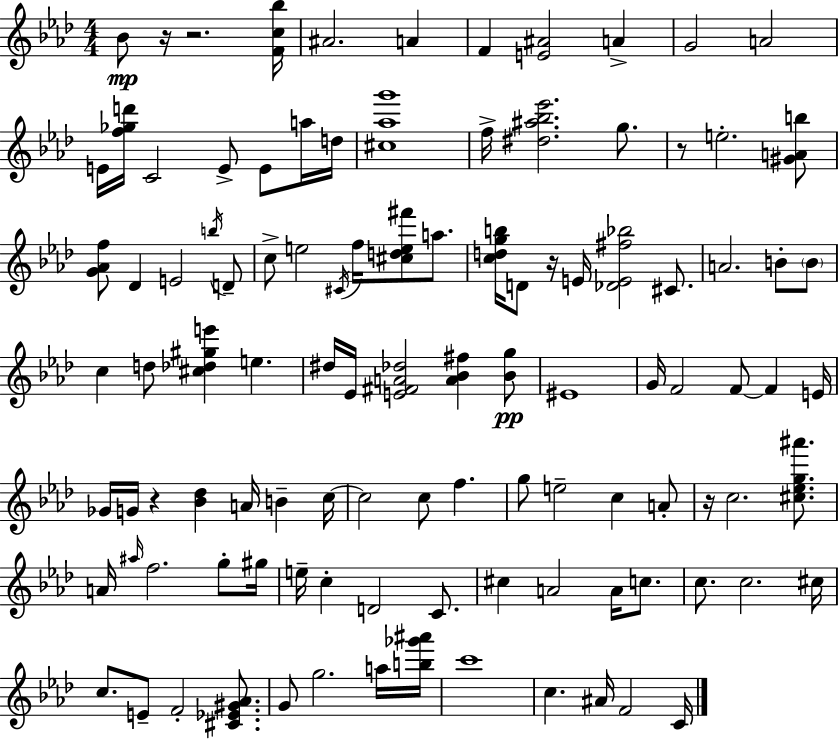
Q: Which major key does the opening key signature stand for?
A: Ab major